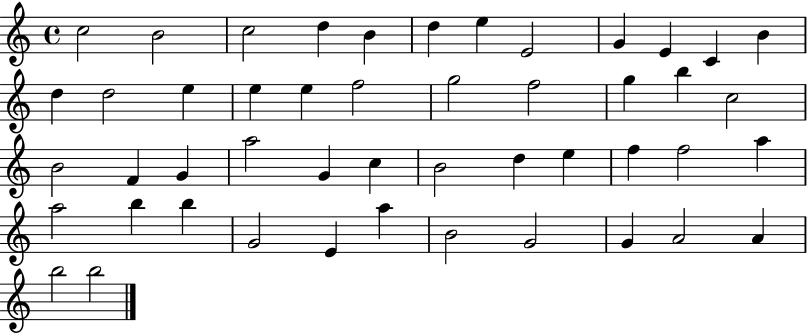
X:1
T:
M:C
L:1/8
K:C
c4 B4 | c4 d2 B2 | d2 e2 E4 | G2 E2 C2 B2 |
d2 d4 e2 | e2 e2 f4 | g4 f4 | g2 b2 c4 |
B4 F2 G2 | a4 G2 c2 | B4 d2 e2 | f2 f4 a2 |
a4 b2 b2 | G4 E2 a2 | B4 G4 | G2 A4 A2 |
b4 b4 |]